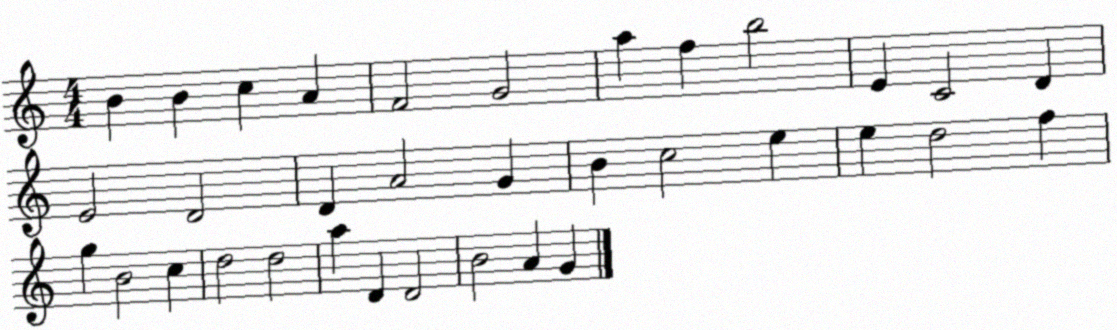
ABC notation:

X:1
T:
M:4/4
L:1/8
K:C
B2 B2 c2 A2 | F4 G4 | a2 f2 b4 | E2 C4 D2 |
E4 D4 | D2 A4 G2 | B2 c4 e2 | e2 d4 f2 |
g2 B4 c2 | d4 d4 | a2 D2 D4 | B4 A2 G2 |]